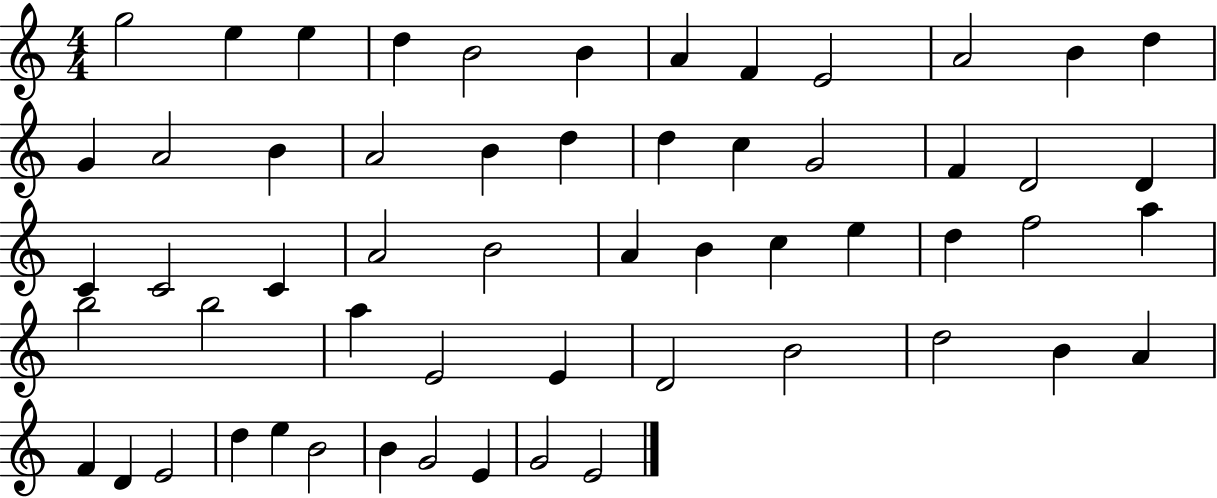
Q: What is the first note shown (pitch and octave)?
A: G5